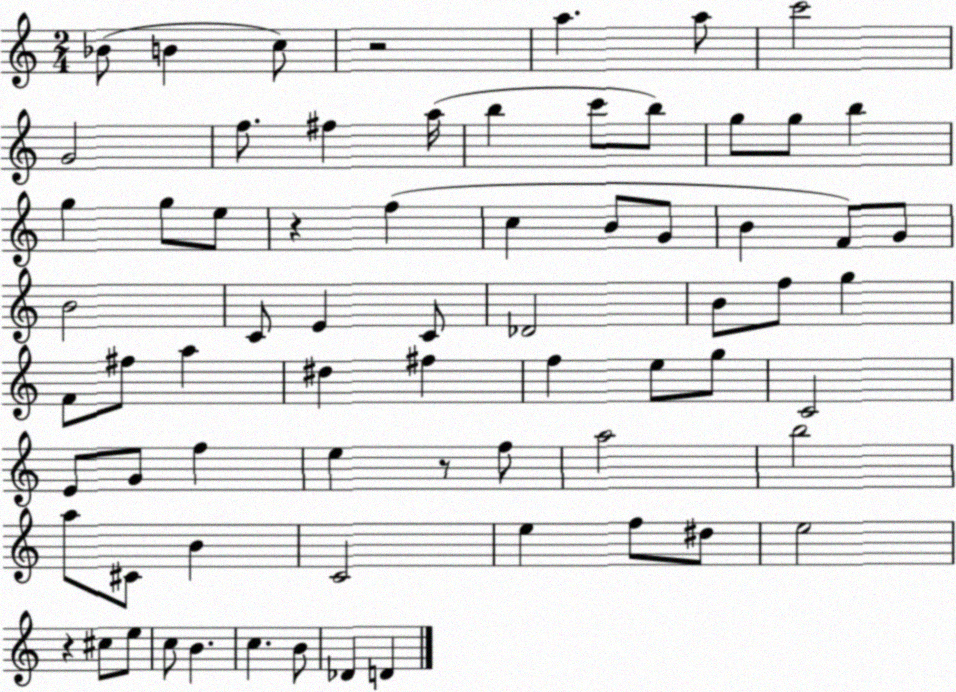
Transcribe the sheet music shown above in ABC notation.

X:1
T:
M:2/4
L:1/8
K:C
(_B =B2 c) | z4 | a3 a | c'4 |
G4 | f3/2 ^f2 (a/2 | b2 c' b) | g g b2 |
g2 g e | z2 (f2 | c2 B G | B2 F) G |
B4 | C E2 C | _D4 | B f g2 |
F ^f a2 | ^d2 ^f2 | f2 e g | C4 |
E G f2 | e2 z f | a4 | b4 |
a ^C B2 | C4 | e2 f ^d | e4 |
z2 ^c e | c B3 | c3 B | _D2 =D2 |]